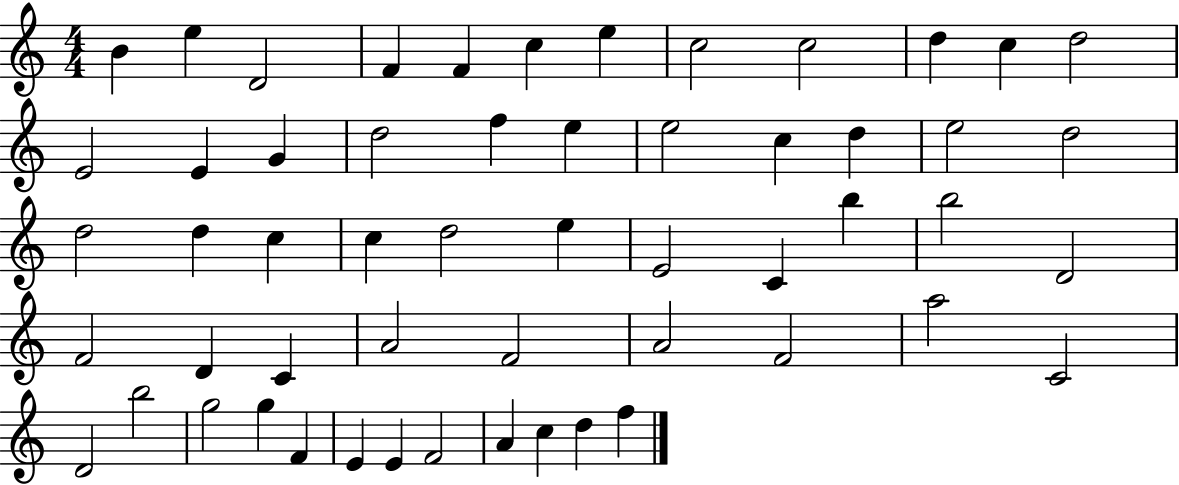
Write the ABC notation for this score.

X:1
T:
M:4/4
L:1/8
K:C
B2 e2 D4 | F2 F2 c2 e2 | c4 c4 | d2 c2 d4 |
E4 E2 G2 | d4 f2 e2 | e4 c2 d2 | e4 d4 |
d4 d2 c2 | c2 d4 e2 | E4 C2 b2 | b4 D4 |
F4 D2 C2 | A4 F4 | A4 F4 | a4 C4 |
D4 b4 | g4 g2 F2 | E2 E2 F4 | A2 c2 d2 f2 |]